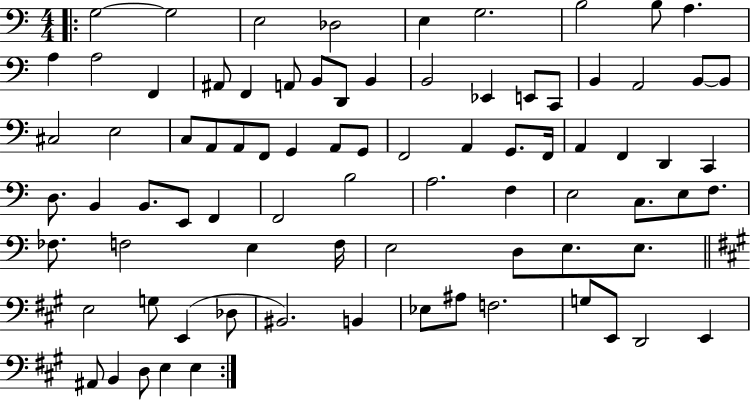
G3/h G3/h E3/h Db3/h E3/q G3/h. B3/h B3/e A3/q. A3/q A3/h F2/q A#2/e F2/q A2/e B2/e D2/e B2/q B2/h Eb2/q E2/e C2/e B2/q A2/h B2/e B2/e C#3/h E3/h C3/e A2/e A2/e F2/e G2/q A2/e G2/e F2/h A2/q G2/e. F2/s A2/q F2/q D2/q C2/q D3/e. B2/q B2/e. E2/e F2/q F2/h B3/h A3/h. F3/q E3/h C3/e. E3/e F3/e. Fb3/e. F3/h E3/q F3/s E3/h D3/e E3/e. E3/e. E3/h G3/e E2/q Db3/e B#2/h. B2/q Eb3/e A#3/e F3/h. G3/e E2/e D2/h E2/q A#2/e B2/q D3/e E3/q E3/q